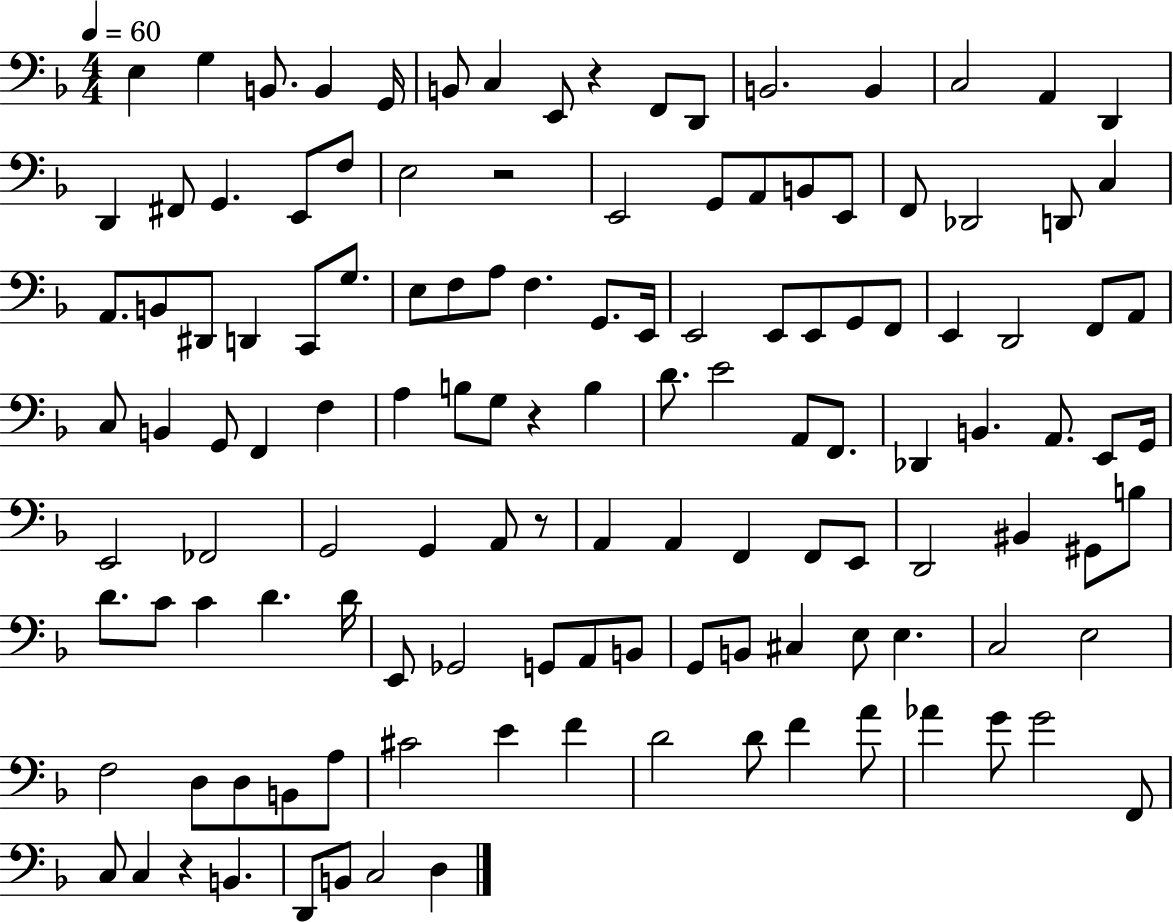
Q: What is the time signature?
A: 4/4